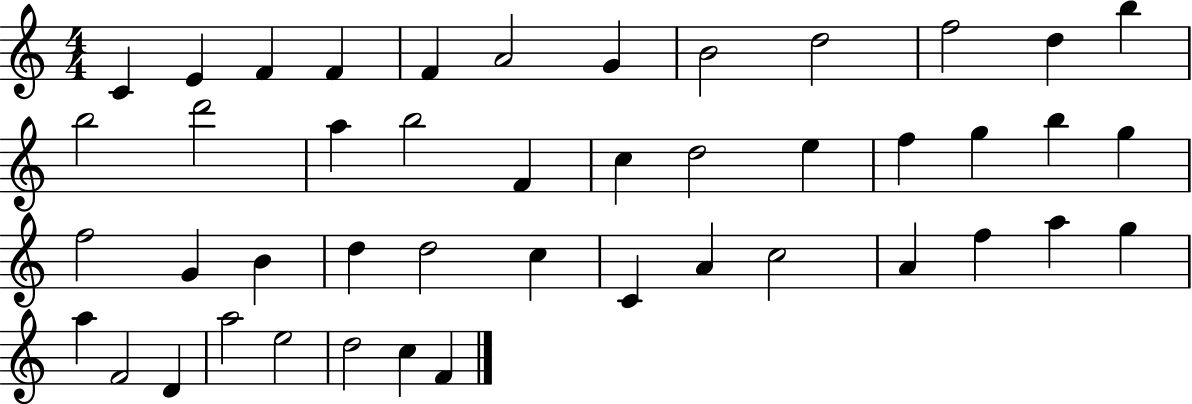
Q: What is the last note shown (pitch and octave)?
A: F4